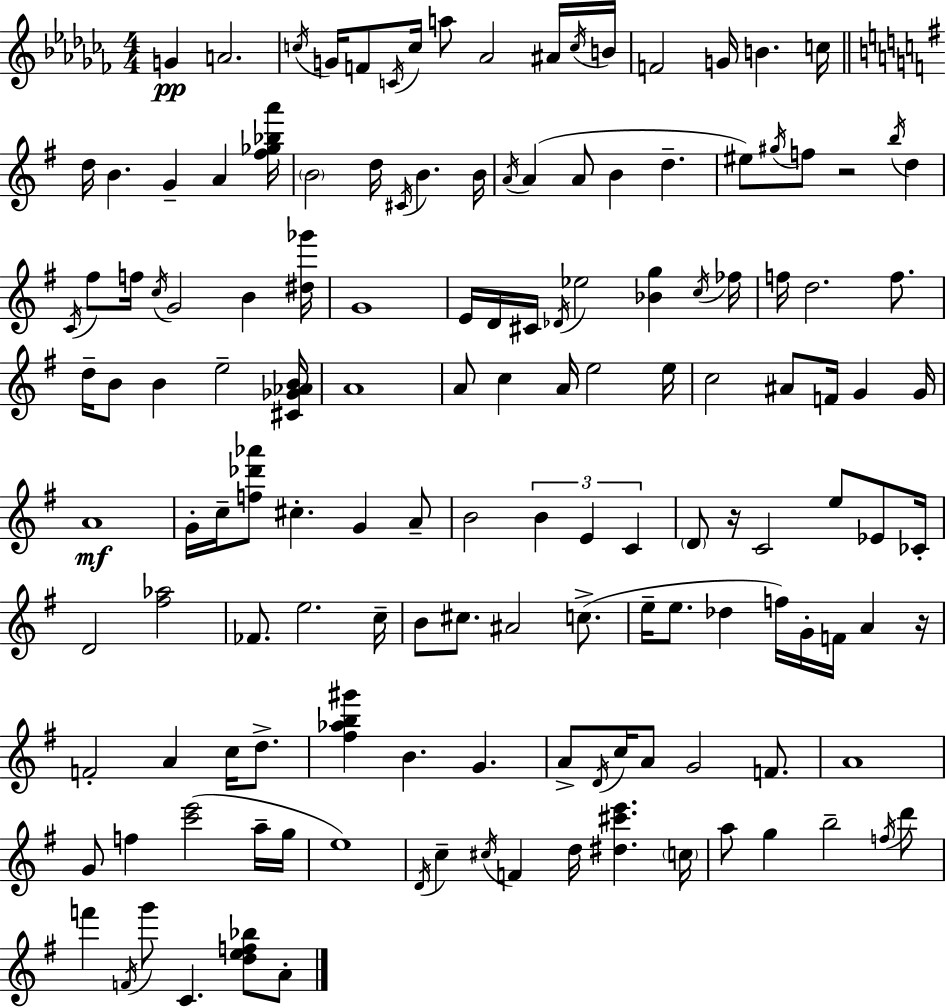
G4/q A4/h. {C5/s} G4/s F4/e {C4/s} C5/s A5/e Ab4/h A#4/s {C5/s} B4/s F4/h G4/s B4/q. C5/s D5/s B4/q. G4/q A4/q [F#5,Gb5,Bb5,A6]/s B4/h D5/s {C#4/s} B4/q. B4/s {A4/s} A4/q A4/e B4/q D5/q. E#5/e {G#5/s} F5/e R/h {B5/s} D5/q {C4/s} F#5/e F5/s {C5/s} G4/h B4/q [D#5,Gb6]/s G4/w E4/s D4/s C#4/s {Db4/s} Eb5/h [Bb4,G5]/q {C5/s} Fb5/s F5/s D5/h. F5/e. D5/s B4/e B4/q E5/h [C#4,Gb4,Ab4,B4]/s A4/w A4/e C5/q A4/s E5/h E5/s C5/h A#4/e F4/s G4/q G4/s A4/w G4/s C5/s [F5,Db6,Ab6]/e C#5/q. G4/q A4/e B4/h 3(B4/q E4/q C4/q) D4/e R/s C4/h E5/e Eb4/e Cb4/s D4/h [F#5,Ab5]/h Fb4/e. E5/h. C5/s B4/e C#5/e. A#4/h C5/e. E5/s E5/e. Db5/q F5/s G4/s F4/s A4/q R/s F4/h A4/q C5/s D5/e. [F#5,Ab5,B5,G#6]/q B4/q. G4/q. A4/e {D4/s} C5/s A4/e G4/h F4/e. A4/w G4/e F5/q [C6,E6]/h A5/s G5/s E5/w {D4/s} C5/q {C#5/s} F4/q D5/s [D#5,C#6,E6]/q. C5/s A5/e G5/q B5/h {F5/s} D6/e F6/q {F4/s} G6/e C4/q. [D5,E5,F5,Bb5]/e A4/e